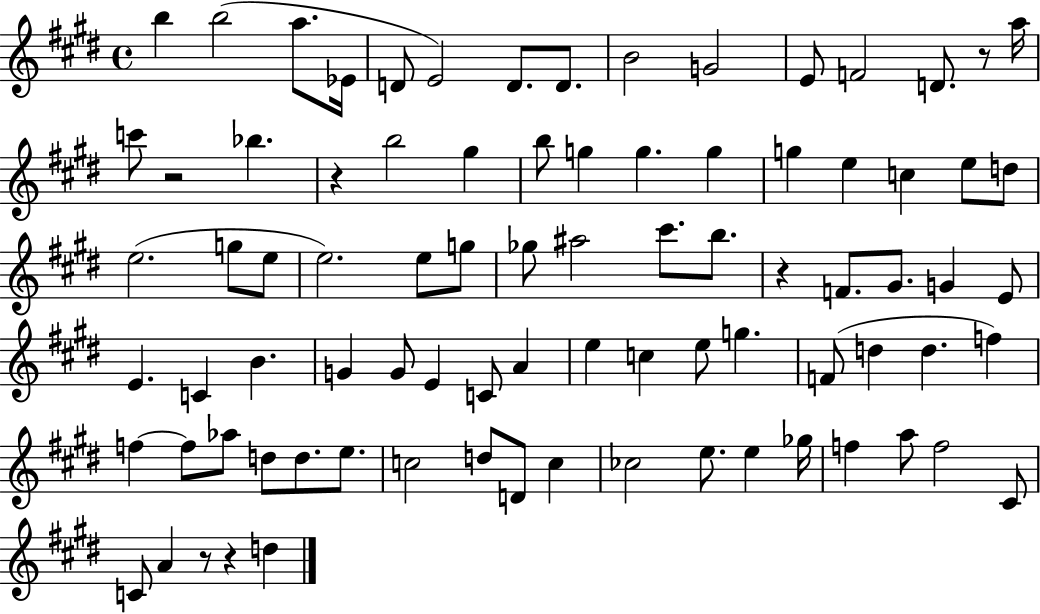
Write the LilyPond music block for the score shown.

{
  \clef treble
  \time 4/4
  \defaultTimeSignature
  \key e \major
  b''4 b''2( a''8. ees'16 | d'8 e'2) d'8. d'8. | b'2 g'2 | e'8 f'2 d'8. r8 a''16 | \break c'''8 r2 bes''4. | r4 b''2 gis''4 | b''8 g''4 g''4. g''4 | g''4 e''4 c''4 e''8 d''8 | \break e''2.( g''8 e''8 | e''2.) e''8 g''8 | ges''8 ais''2 cis'''8. b''8. | r4 f'8. gis'8. g'4 e'8 | \break e'4. c'4 b'4. | g'4 g'8 e'4 c'8 a'4 | e''4 c''4 e''8 g''4. | f'8( d''4 d''4. f''4) | \break f''4~ f''8 aes''8 d''8 d''8. e''8. | c''2 d''8 d'8 c''4 | ces''2 e''8. e''4 ges''16 | f''4 a''8 f''2 cis'8 | \break c'8 a'4 r8 r4 d''4 | \bar "|."
}